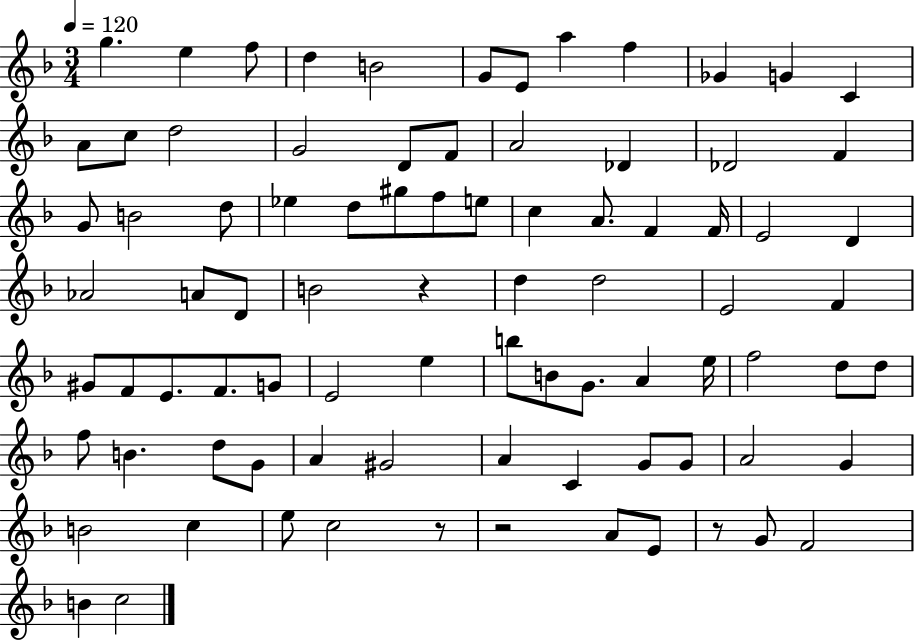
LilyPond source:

{
  \clef treble
  \numericTimeSignature
  \time 3/4
  \key f \major
  \tempo 4 = 120
  g''4. e''4 f''8 | d''4 b'2 | g'8 e'8 a''4 f''4 | ges'4 g'4 c'4 | \break a'8 c''8 d''2 | g'2 d'8 f'8 | a'2 des'4 | des'2 f'4 | \break g'8 b'2 d''8 | ees''4 d''8 gis''8 f''8 e''8 | c''4 a'8. f'4 f'16 | e'2 d'4 | \break aes'2 a'8 d'8 | b'2 r4 | d''4 d''2 | e'2 f'4 | \break gis'8 f'8 e'8. f'8. g'8 | e'2 e''4 | b''8 b'8 g'8. a'4 e''16 | f''2 d''8 d''8 | \break f''8 b'4. d''8 g'8 | a'4 gis'2 | a'4 c'4 g'8 g'8 | a'2 g'4 | \break b'2 c''4 | e''8 c''2 r8 | r2 a'8 e'8 | r8 g'8 f'2 | \break b'4 c''2 | \bar "|."
}